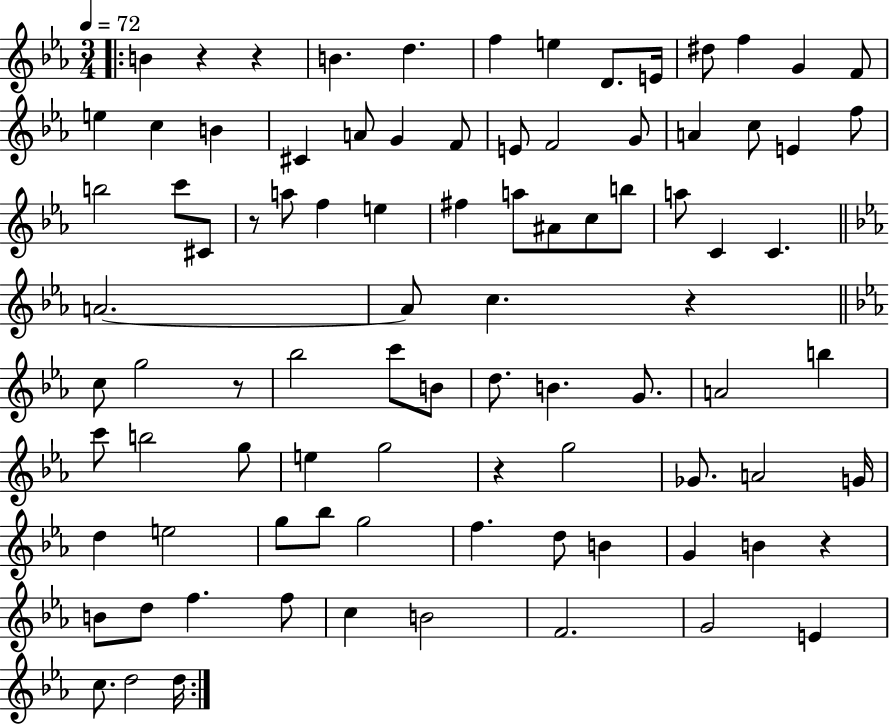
X:1
T:
M:3/4
L:1/8
Q:1/4=72
K:Eb
|: =B2 z2 z2 | =B3 d3 | f2 =e2 D3/2 =E/2 | ^d f2 G2 F |
=e2 c2 =B2 | ^C2 =A G2 F | =E F4 G | =A2 c =E2 f |
=b4 c' ^C | z =a f2 =e2 | ^f2 =a ^A c =b | =a C2 C3 ||
K:Cm
=A6- | =A c3 z2 ||
K:Cm
c g4 z | b4 c' =B | d3/2 =B3 G3/2 | =A4 =b2 |
c' =b4 g | =e2 g4 | z2 g4 | _G3/2 =A4 =G/2 |
d2 =e4 | g b g4 | f3 d =B2 | G2 =B2 z2 |
=B d f3 f | c2 =B4 | F6 | G4 =E2 |
c3/2 d4 d/2 :|